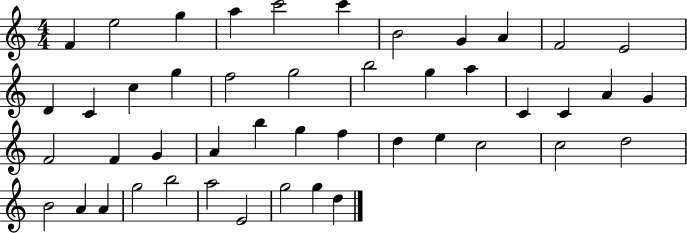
{
  \clef treble
  \numericTimeSignature
  \time 4/4
  \key c \major
  f'4 e''2 g''4 | a''4 c'''2 c'''4 | b'2 g'4 a'4 | f'2 e'2 | \break d'4 c'4 c''4 g''4 | f''2 g''2 | b''2 g''4 a''4 | c'4 c'4 a'4 g'4 | \break f'2 f'4 g'4 | a'4 b''4 g''4 f''4 | d''4 e''4 c''2 | c''2 d''2 | \break b'2 a'4 a'4 | g''2 b''2 | a''2 e'2 | g''2 g''4 d''4 | \break \bar "|."
}